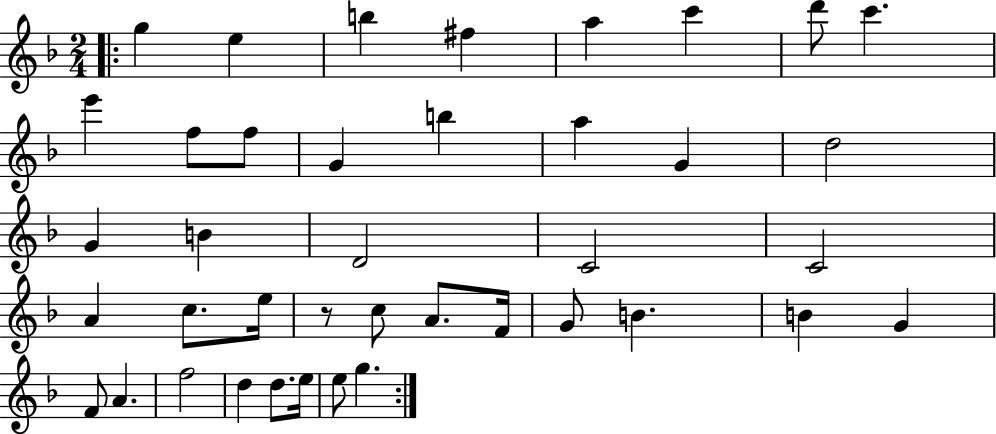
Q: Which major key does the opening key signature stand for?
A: F major